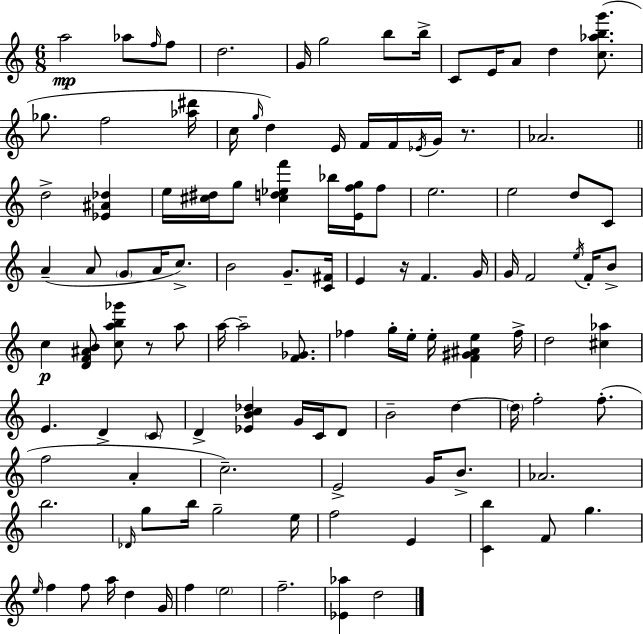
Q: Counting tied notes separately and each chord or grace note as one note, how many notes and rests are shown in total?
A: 115